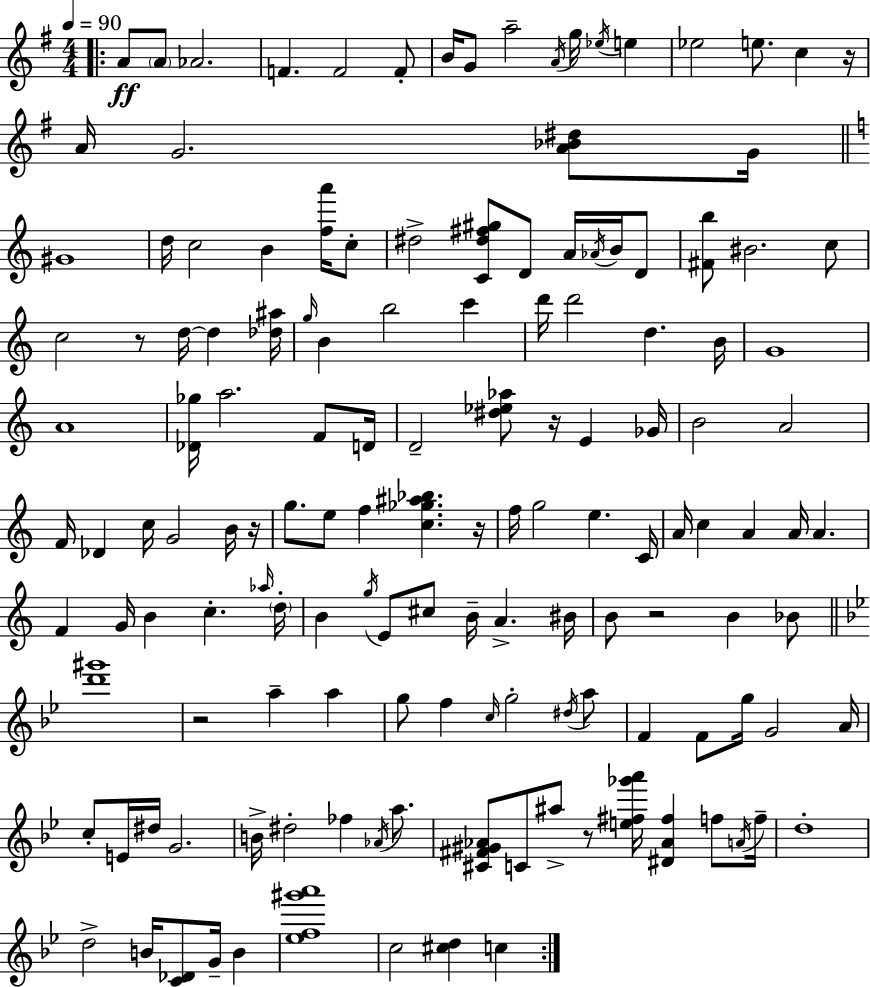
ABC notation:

X:1
T:
M:4/4
L:1/8
Q:1/4=90
K:G
|: !ff!A A _A6 | =F3 =F4 .=F | B/2 G !tenuto!a4 {/A/2} g/2 {/_e/2} =e2 | _e4 =e3/2 c2 z/2 |
A/2 G6 [A_B^d] G/2 ||
K:C
^G8 | d/2 c4 B2 [fa']/2 .c | !accent!^d4 [C^d^f^g] =D A/2 {/_A/2} B/2 =D | [^Fb] ^B6 c |
c4 z d/2- d2 [_d^a]/2 | {g/2} B2 b4 c'2 | d'/2 d'4 d3 B/2 | G8 |
A8 | [_D_g]/2 a6 F =D/2 | !tenuto!D4 [^d_e_a] z/2 =E2 _G/2 | B4 A4 |
F/2 _D2 c/2 G4 B/2 z/2 | g3/2 e f2 [c_g^a_b]3 z/2 | f/2 g4 e3 C/2 | A/2 c2 A2 A/2 A3 |
F2 G/2 B2 .c3 {_a/2} .d/2 | B2 {/g/2} E ^c !tenuto!B/2 !accent!A3 ^B/2 | B z4 B2 _B ||
K:Bb
[d'^g']8 | z4 !tenuto!a2 a2 | g f2 {c/2} .g4 {/^d/2} a | F2 F g/2 G4 A/2 |
.c =E/2 ^d/2 G6 | !accent!=B/2 .^d4 _f2 {/_A/2} =a3/2 | [^C^F^G_A] =C !accent!^a z [=e^f_g'=a']/2 [^D_A^f]2 =f {/=A/2} !tenuto!=f/2 | .d8 |
!accent!d4 =B/2 [C_D] !tenuto!G/2 =B2 | [ef^g'a']8 | c4 [^cd]2 =c2 :|